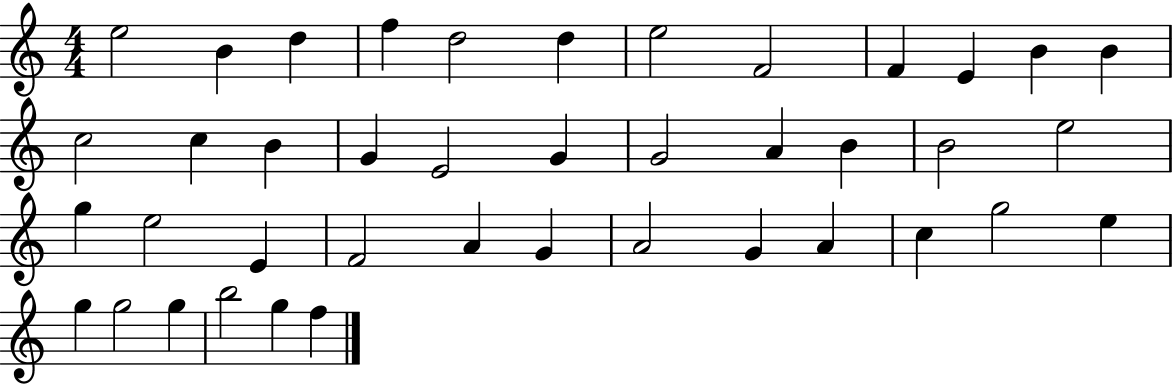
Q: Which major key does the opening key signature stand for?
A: C major